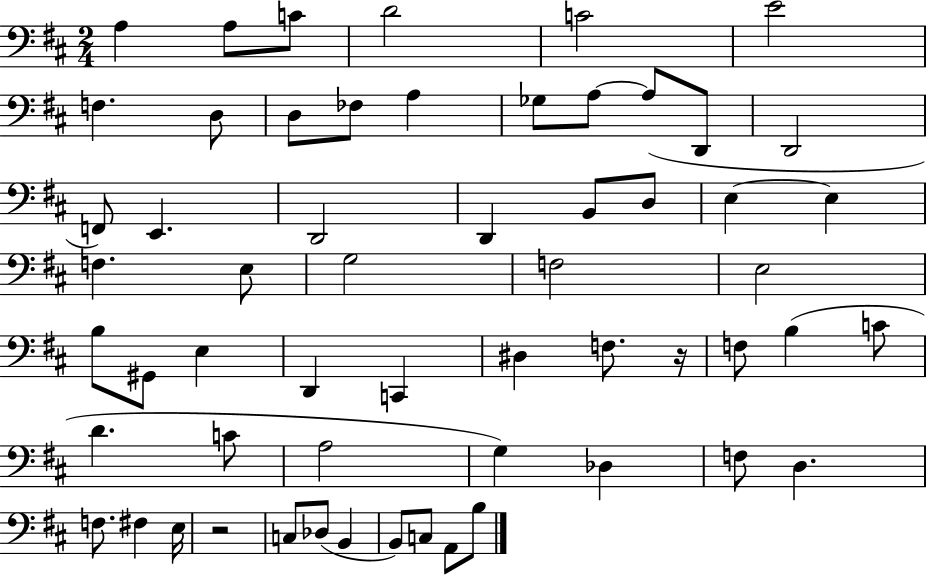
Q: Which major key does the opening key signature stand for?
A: D major